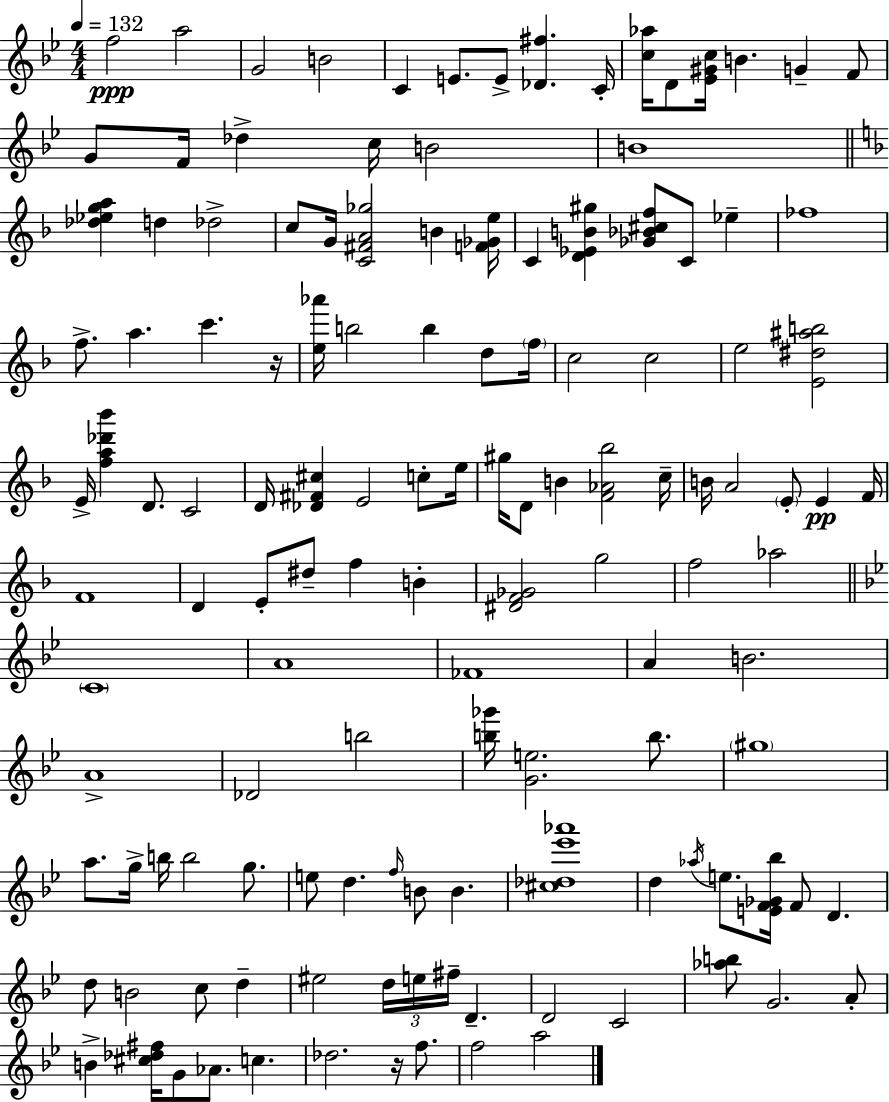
F5/h A5/h G4/h B4/h C4/q E4/e. E4/e [Db4,F#5]/q. C4/s [C5,Ab5]/s D4/e [Eb4,G#4,C5]/s B4/q. G4/q F4/e G4/e F4/s Db5/q C5/s B4/h B4/w [Db5,Eb5,G5,A5]/q D5/q Db5/h C5/e G4/s [C4,F#4,A4,Gb5]/h B4/q [F4,Gb4,E5]/s C4/q [D4,Eb4,B4,G#5]/q [Gb4,Bb4,C#5,F5]/e C4/e Eb5/q Fb5/w F5/e. A5/q. C6/q. R/s [E5,Ab6]/s B5/h B5/q D5/e F5/s C5/h C5/h E5/h [E4,D#5,A#5,B5]/h E4/s [F5,A5,Db6,Bb6]/q D4/e. C4/h D4/s [Db4,F#4,C#5]/q E4/h C5/e E5/s G#5/s D4/e B4/q [F4,Ab4,Bb5]/h C5/s B4/s A4/h E4/e E4/q F4/s F4/w D4/q E4/e D#5/e F5/q B4/q [D#4,F4,Gb4]/h G5/h F5/h Ab5/h C4/w A4/w Fb4/w A4/q B4/h. A4/w Db4/h B5/h [B5,Gb6]/s [G4,E5]/h. B5/e. G#5/w A5/e. G5/s B5/s B5/h G5/e. E5/e D5/q. {F5/s} B4/e B4/q. [C#5,Db5,Eb6,Ab6]/w D5/q {Ab5/s} E5/e. [E4,F4,Gb4,Bb5]/s F4/e D4/q. D5/e B4/h C5/e D5/q E#5/h 3(D5/s E5/s F#5/s) D4/q. D4/h C4/h [Ab5,B5]/e G4/h. A4/e B4/q [C#5,Db5,F#5]/s G4/e Ab4/e. C5/q. Db5/h. R/s F5/e. F5/h A5/h